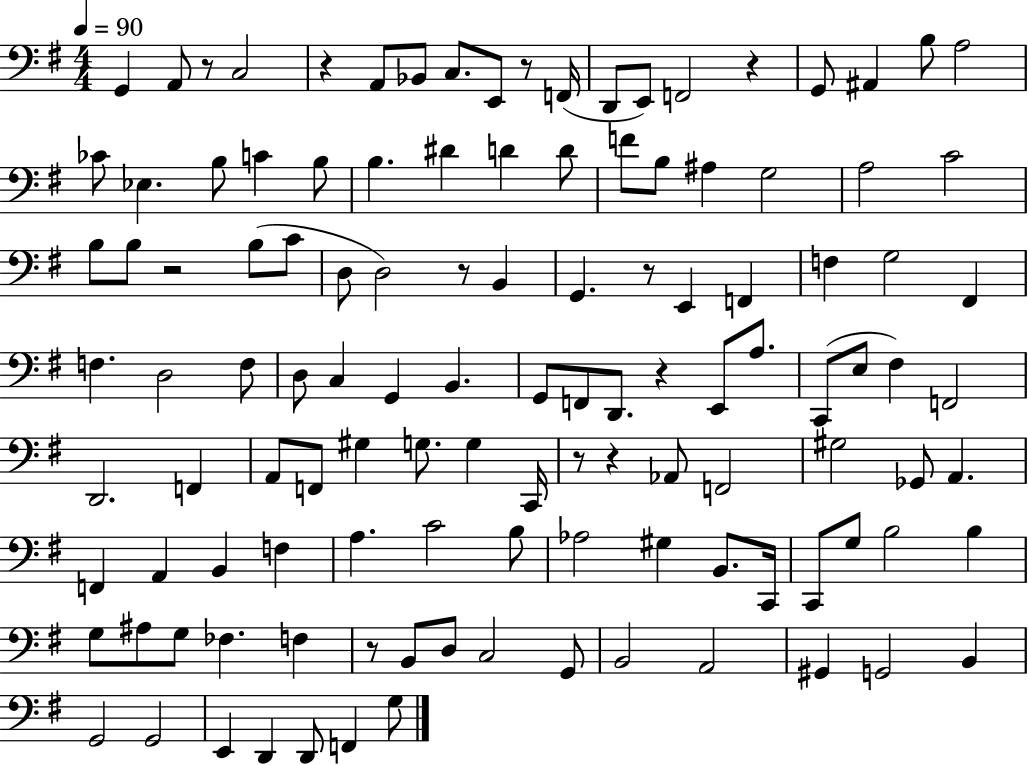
G2/q A2/e R/e C3/h R/q A2/e Bb2/e C3/e. E2/e R/e F2/s D2/e E2/e F2/h R/q G2/e A#2/q B3/e A3/h Cb4/e Eb3/q. B3/e C4/q B3/e B3/q. D#4/q D4/q D4/e F4/e B3/e A#3/q G3/h A3/h C4/h B3/e B3/e R/h B3/e C4/e D3/e D3/h R/e B2/q G2/q. R/e E2/q F2/q F3/q G3/h F#2/q F3/q. D3/h F3/e D3/e C3/q G2/q B2/q. G2/e F2/e D2/e. R/q E2/e A3/e. C2/e E3/e F#3/q F2/h D2/h. F2/q A2/e F2/e G#3/q G3/e. G3/q C2/s R/e R/q Ab2/e F2/h G#3/h Gb2/e A2/q. F2/q A2/q B2/q F3/q A3/q. C4/h B3/e Ab3/h G#3/q B2/e. C2/s C2/e G3/e B3/h B3/q G3/e A#3/e G3/e Fb3/q. F3/q R/e B2/e D3/e C3/h G2/e B2/h A2/h G#2/q G2/h B2/q G2/h G2/h E2/q D2/q D2/e F2/q G3/e